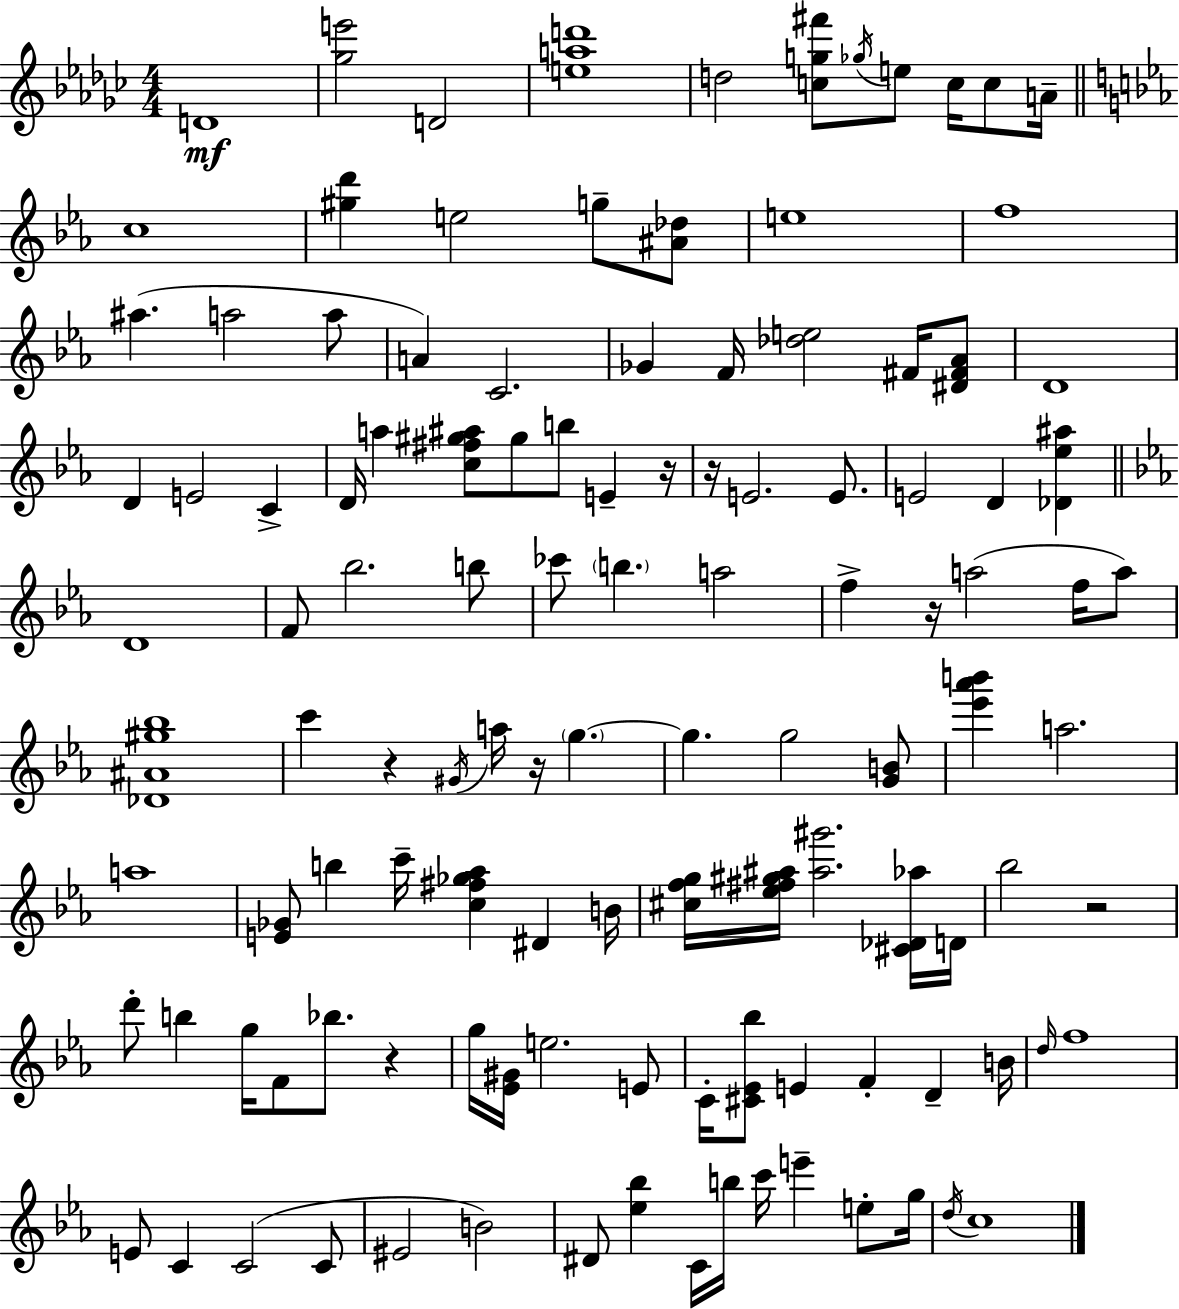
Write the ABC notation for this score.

X:1
T:
M:4/4
L:1/8
K:Ebm
!mf!=D8 | [g=e']4 =D4 | [=e=a=d']8 | =d4 [=c=g^f'] {/_g/2} =e =c/2 =c !tenuto!=A/2 ||
K:Cm
c8 | [^gd']2 =e4 !tenuto!=g [^A_d] | =e8 | f8 |
(^a3 =a4 =a | =A2) C6 | _G2 F/2 [_d=e]4 ^F/2 [^D^FA] | D8 |
D2 =E4 !accent!C2 | D/2 =a2 [c^f^g^a] ^g =b !tenuto!=E2 z/2 | z/2 =E6 =E3/2 | =E4 D2 [_D_e^a]2 ||
K:Eb
D8 | F b6 =b | _c' =b3 =a4 | !accent!f2 z/2 (=a4 f/2 =a) |
[_D^A^gb]8 | c'2 z2 {/^G/2} =a/2 z/2 =g3- | g3 g4 [G=B] | [e'a'=b']2 =a6 |
=a8 | [=E_G] =b2 !tenuto!c'/2 [c^f_ga]2 ^D2 =B/2 | [^cfg]/2 [e^f^g^a]/2 [^a^g']6 [^C_D_a]/2 =D/2 | b4 z4 |
.d' =b2 g/2 F _b3/2 z2 | g/2 [E^G]/2 =e6 =E | .C/2 [^CEb] =E2 .F2 !tenuto!D2 =B/2 | {d/2} f8 |
=E C2 (C4 C | ^E4 =B4) | ^D [eb]2 C/2 =b/2 c'/2 !tenuto!=e'2 .=e g/2 | {/d/2} c8 |]